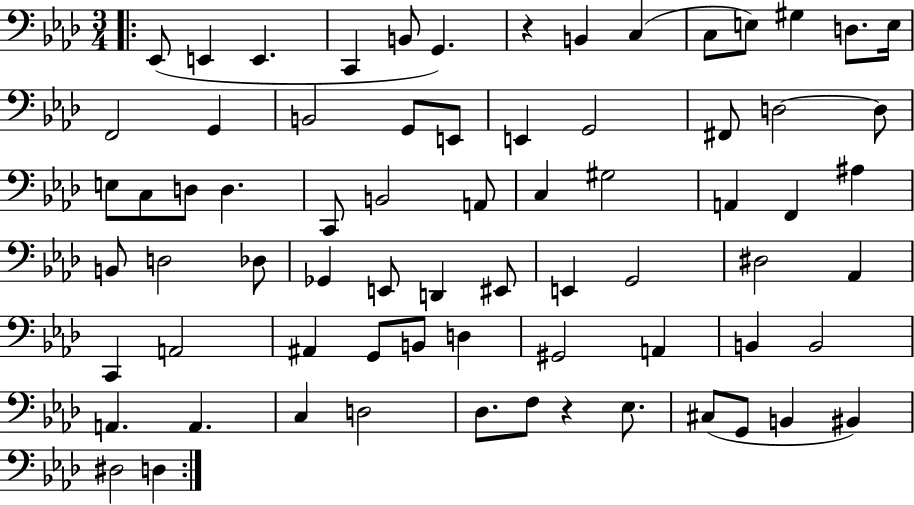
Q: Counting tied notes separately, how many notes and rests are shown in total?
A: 71